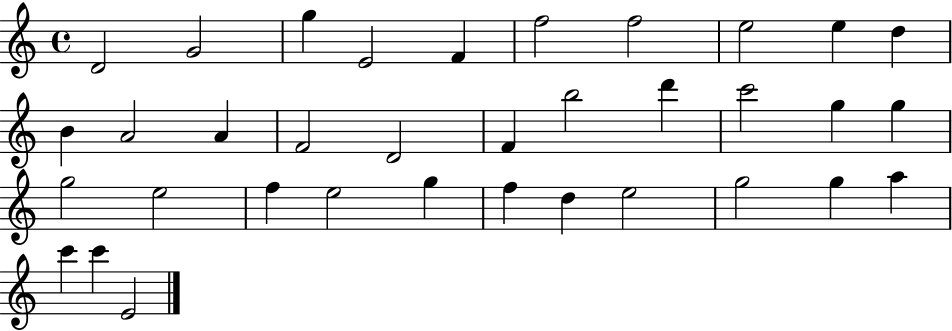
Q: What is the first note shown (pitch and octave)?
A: D4